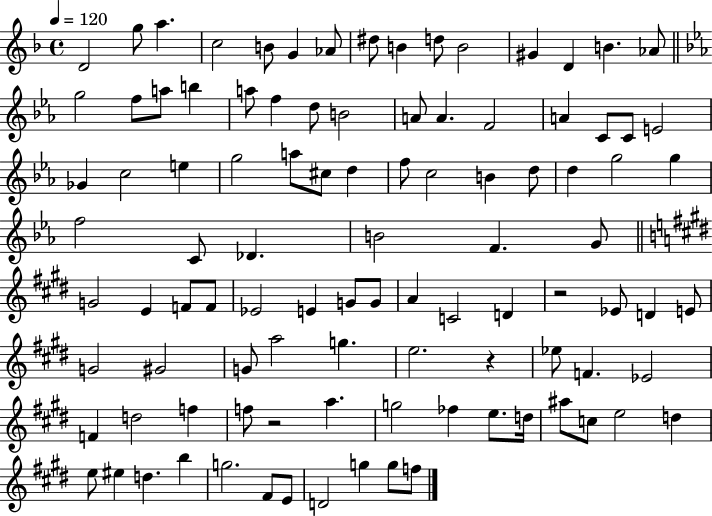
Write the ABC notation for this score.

X:1
T:
M:C
L:1/8
Q:1/4=120
K:F
D4 g a3 | c4 =B G2 _A | ^d =B2 =d =B4 | ^G2 D2 =B3 _A ||
K:Cm
g4 f =a =b2 | =a f2 d =B4 | =A =A3 F4 | =A2 C C =E4 |
_G2 c4 =e2 | g4 =a ^c d2 | f c4 =B2 d | d2 g4 g2 |
f4 C _D3 | =B4 F3 G ||
K:E
=G4 E2 =F =F | _E4 =E2 =G =G | A2 =C4 =D2 | z4 _E =D2 =E |
=G4 ^G4 | =G a4 =g3 | e6 z2 | _e =F3 _E4 |
=F2 =d4 =f2 | =f z4 a3 | =g4 _f2 e3/2 =d/2 | ^a =c e4 =d2 |
e ^e2 =d3 b2 | =g6 F E | =D4 =g2 =g =f |]